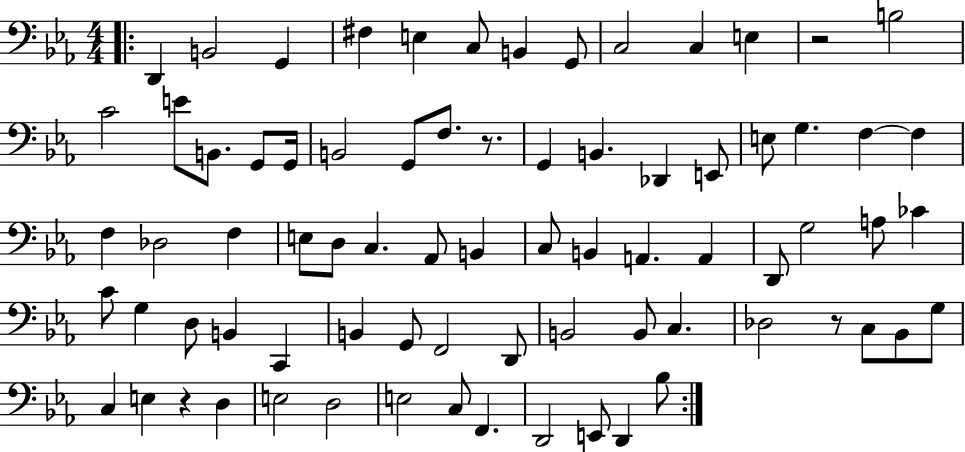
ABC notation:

X:1
T:
M:4/4
L:1/8
K:Eb clef=bass
|: D,,2 =B,,4 G,,2 | ^F,2 =E,2 C, =B,,2 G,, | C,4 C,2 =E,2 | z4 =B,4 |
C4 =E =B,,3/2 G,, G,,/2 | =B,,4 G,, F,3/2 z3/2 | G,,2 =B,,3 _D,,2 =E,, | =E, G,3 F,2- F,2 |
F,2 _D,4 F,2 | =E, D, C,3 A,, =B,,2 | C, =B,,2 =A,,3 =A,,2 | D,, G,4 =A, _C2 |
C G,2 D, =B,,2 C,,2 | =B,,2 G,, F,,4 D,, | =B,,4 =B,, C,3 | _D,4 z C, B,, G, |
C,2 =E,2 z2 D,2 | =E,4 D,4 | =E,4 C, F,,3 | D,,4 =E,, D,,2 B, :|